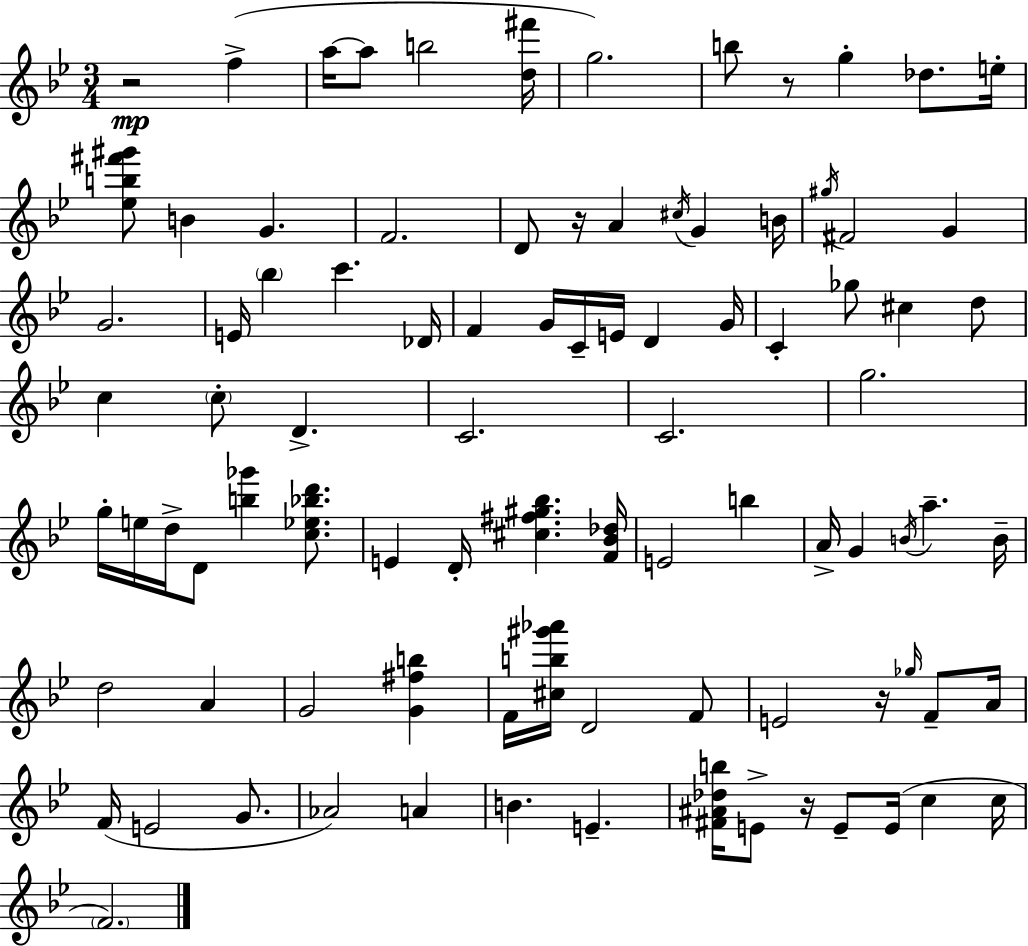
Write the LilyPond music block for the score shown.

{
  \clef treble
  \numericTimeSignature
  \time 3/4
  \key bes \major
  r2\mp f''4->( | a''16~ a''8 b''2 <d'' fis'''>16 | g''2.) | b''8 r8 g''4-. des''8. e''16-. | \break <ees'' b'' fis''' gis'''>8 b'4 g'4. | f'2. | d'8 r16 a'4 \acciaccatura { cis''16 } g'4 b'16 | \acciaccatura { gis''16 } fis'2 g'4 | \break g'2. | e'16 \parenthesize bes''4 c'''4. des'16 | f'4 g'16 c'16-- e'16 d'4 g'16 | c'4-. ges''8 cis''4 d''8 | \break c''4 \parenthesize c''8-. d'4.-> | c'2. | c'2. | g''2. | \break g''16-. e''16 d''16-> d'8 <b'' ges'''>4 <c'' ees'' bes'' d'''>8. | e'4 d'16-. <cis'' fis'' gis'' bes''>4. <f' bes' des''>16 | e'2 b''4 | a'16-> g'4 \acciaccatura { b'16 } a''4.-- b'16-- | \break d''2 a'4 | g'2 <g' fis'' b''>4 | f'16 <cis'' b'' gis''' aes'''>16 d'2 f'8 | e'2 r16 \grace { ges''16 } f'8-- a'16 | \break f'16( e'2 g'8. | aes'2) a'4 | b'4. e'4.-- | <fis' ais' des'' b''>16 e'8-> r16 e'8-- e'16( c''4 c''16 | \break \parenthesize f'2.) | \bar "|."
}